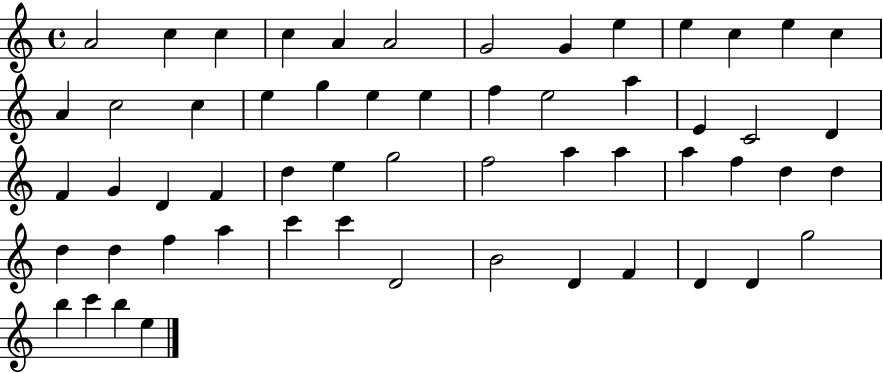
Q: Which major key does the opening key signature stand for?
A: C major